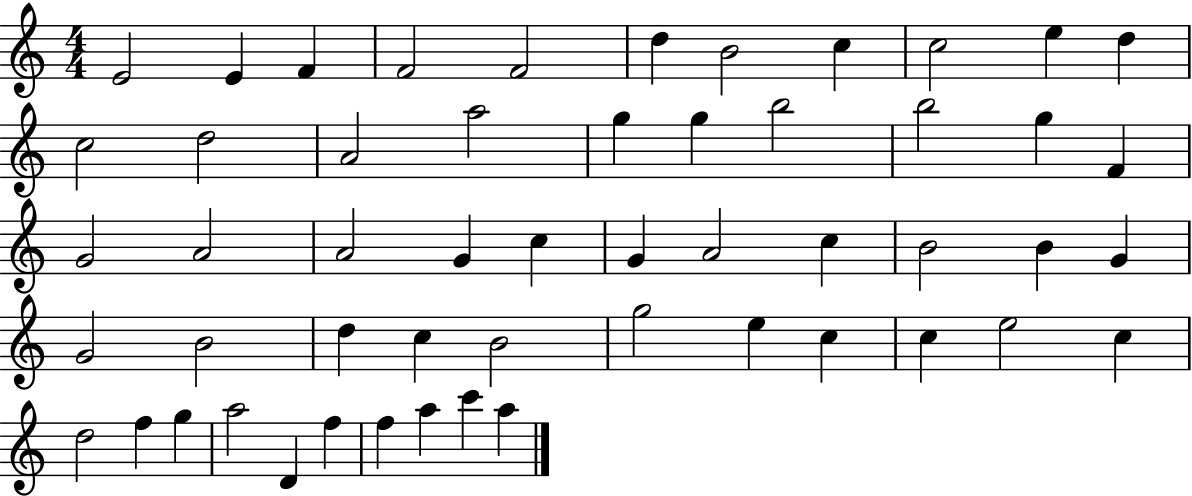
X:1
T:
M:4/4
L:1/8
K:C
E4 E2 F2 | F4 F4 | d2 B4 c2 | c4 e2 d2 |
c4 d4 | A4 a4 | g2 g2 b4 | b4 g2 F2 |
G4 A4 | A4 G2 c2 | G2 A4 c2 | B4 B2 G2 |
G4 B4 | d2 c2 B4 | g4 e2 c2 | c2 e4 c2 |
d4 f2 g2 | a4 D2 f2 | f2 a2 c'2 a2 |]